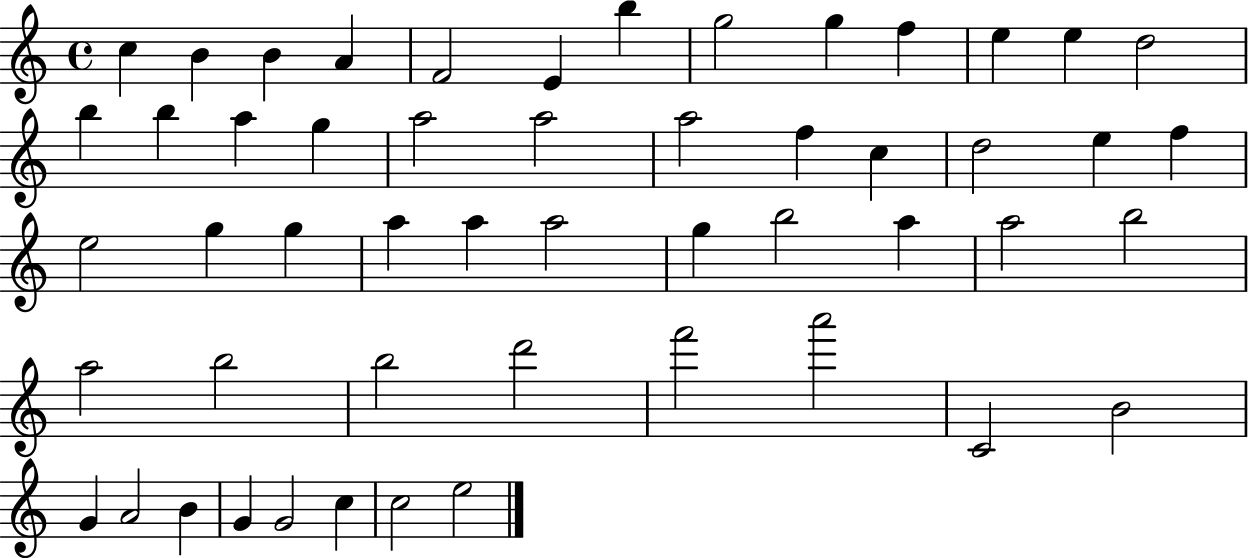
{
  \clef treble
  \time 4/4
  \defaultTimeSignature
  \key c \major
  c''4 b'4 b'4 a'4 | f'2 e'4 b''4 | g''2 g''4 f''4 | e''4 e''4 d''2 | \break b''4 b''4 a''4 g''4 | a''2 a''2 | a''2 f''4 c''4 | d''2 e''4 f''4 | \break e''2 g''4 g''4 | a''4 a''4 a''2 | g''4 b''2 a''4 | a''2 b''2 | \break a''2 b''2 | b''2 d'''2 | f'''2 a'''2 | c'2 b'2 | \break g'4 a'2 b'4 | g'4 g'2 c''4 | c''2 e''2 | \bar "|."
}